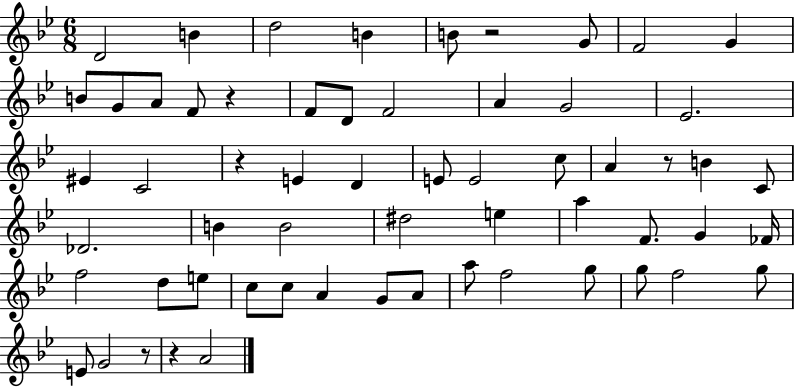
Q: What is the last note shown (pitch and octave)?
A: A4